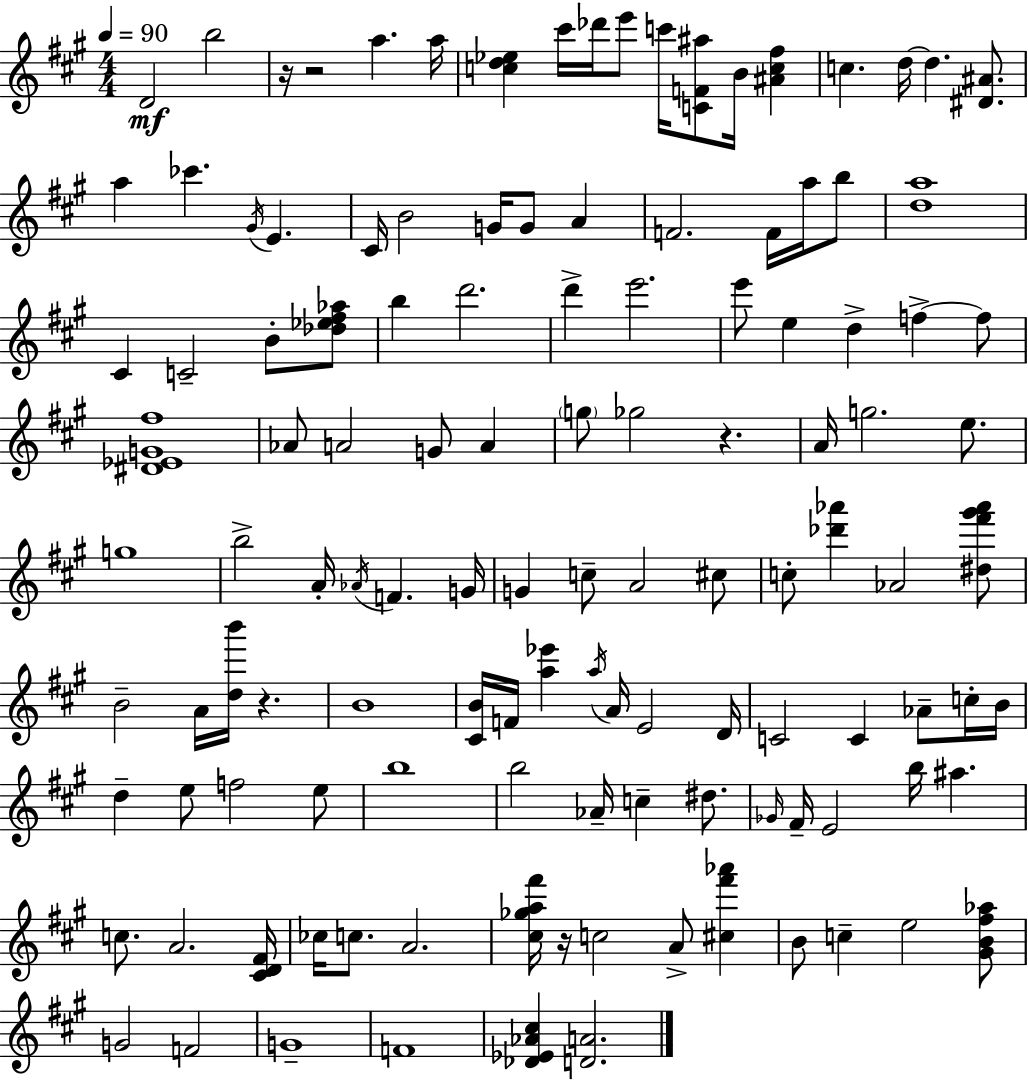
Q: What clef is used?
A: treble